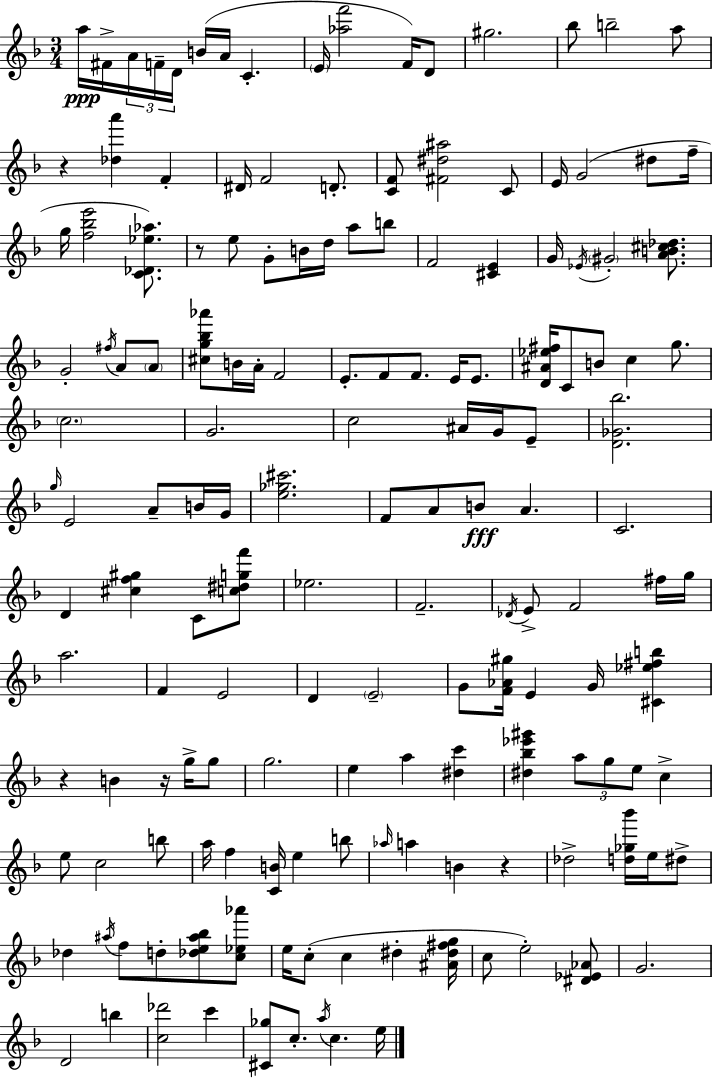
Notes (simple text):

A5/s F#4/s 3(A4/s F4/s D4/s) B4/s A4/s C4/q. E4/s [Ab5,F6]/h F4/s D4/e G#5/h. Bb5/e B5/h A5/e R/q [Db5,A6]/q F4/q D#4/s F4/h D4/e. [C4,F4]/e [F#4,D#5,A#5]/h C4/e E4/s G4/h D#5/e F5/s G5/s [F5,Bb5,E6]/h [C4,Db4,Eb5,Ab5]/e. R/e E5/e G4/e B4/s D5/s A5/e B5/e F4/h [C#4,E4]/q G4/s {Eb4/s} G#4/h [A4,B4,C#5,Db5]/e. G4/h {F#5/s} A4/e A4/e [C#5,G5,Bb5,Ab6]/e B4/s A4/s F4/h E4/e. F4/e F4/e. E4/s E4/e. [D4,A#4,Eb5,F#5]/s C4/e B4/e C5/q G5/e. C5/h. G4/h. C5/h A#4/s G4/s E4/e [D4,Gb4,Bb5]/h. {G5/s} E4/h A4/e B4/s G4/s [E5,Gb5,C#6]/h. F4/e A4/e B4/e A4/q. C4/h. D4/q [C#5,F5,G#5]/q C4/e [C5,D#5,G5,F6]/e Eb5/h. F4/h. {Db4/s} E4/e F4/h F#5/s G5/s A5/h. F4/q E4/h D4/q E4/h G4/e [F4,Ab4,G#5]/s E4/q G4/s [C#4,Eb5,F#5,B5]/q R/q B4/q R/s G5/s G5/e G5/h. E5/q A5/q [D#5,C6]/q [D#5,Bb5,Eb6,G#6]/q 3(A5/e G5/e E5/e) C5/q E5/e C5/h B5/e A5/s F5/q [C4,B4]/s E5/q B5/e {Ab5/s} A5/q B4/q R/q Db5/h [D5,Gb5,Bb6]/s E5/s D#5/e Db5/q {A#5/s} F5/e D5/e [Db5,E5,A#5,Bb5]/e [C5,Eb5,Ab6]/e E5/s C5/e C5/q D#5/q [A#4,D#5,F#5,G5]/s C5/e E5/h [D#4,Eb4,Ab4]/e G4/h. D4/h B5/q [C5,Db6]/h C6/q [C#4,Gb5]/e C5/e. {A5/s} C5/q. E5/s